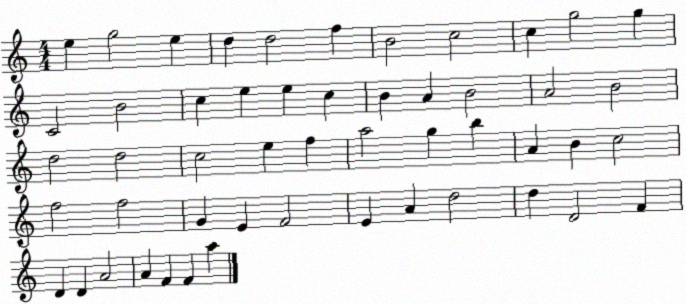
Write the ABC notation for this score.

X:1
T:
M:4/4
L:1/8
K:C
e2 g4 e2 | d2 d4 f2 | B4 c4 | c2 g4 g2 |
C4 B4 | c2 e2 e2 c2 | B2 A2 B4 | A4 B4 |
d4 d4 | c4 e2 f2 | a4 g2 b2 | A2 B2 c4 |
f4 f4 | G2 E2 F4 | E2 A2 d4 | d2 D4 F2 |
D2 D2 A4 | A2 F2 F2 a2 |]